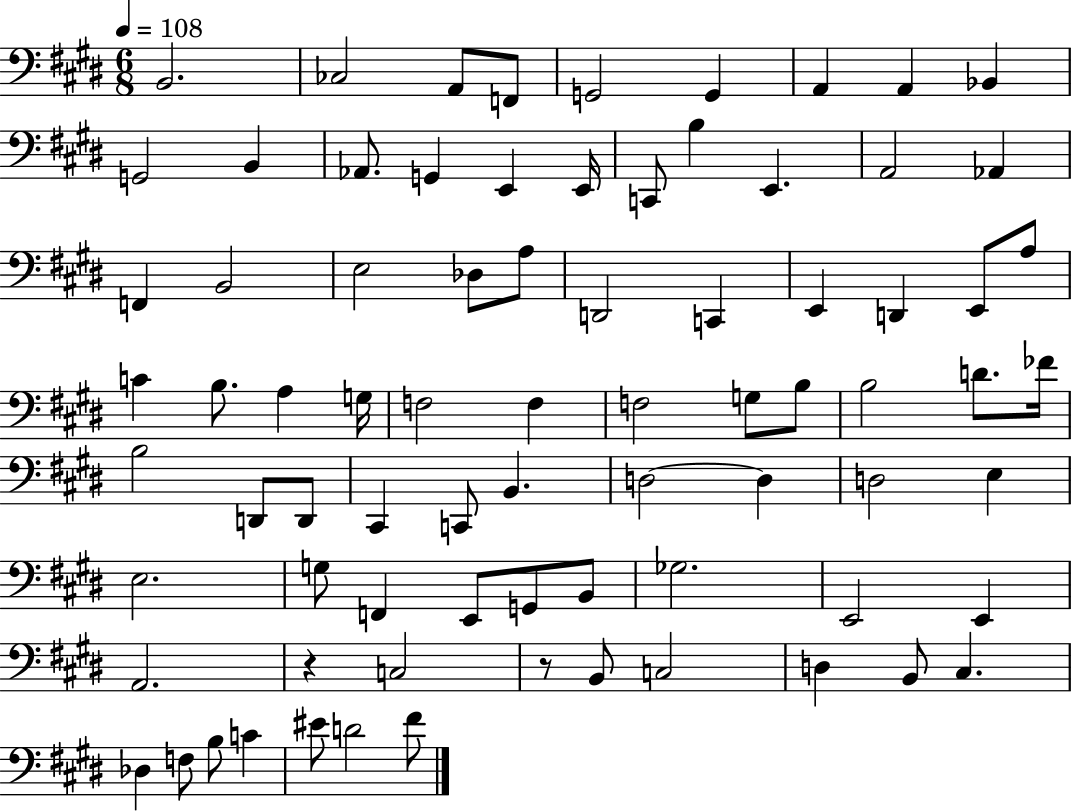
X:1
T:
M:6/8
L:1/8
Q:1/4=108
K:E clef=bass
B,,6 | _C,4 A,, =F,, | =G,,4 =G,,2 | A,,2 A,,2 _B,,2 |
=G,,4 B,,2 | _A,,3/2 =G,,2 E,,2 E,,/2 | =C,, B,2 E,,3 | A,,4 _A,,2 |
=F,,2 B,,4 | E,4 _D, A, | =D,,4 =C,,2 | E,,2 =D,,2 E,, A, |
=C2 B,3/2 A,2 =G,/2 | =F,4 =F,2 | =F,4 =G, B, | B,4 =D3/2 _F/2 |
B,4 =D,, =D,, | C,,2 =C,, B,,3 | =D,4- =D,2 | =D,4 E,2 |
E,6 | =G, =F,,2 E,, =G,, B,, | _G,6 | E,,4 E,,2 |
A,,6 | z2 =C,4 | z B,, =C,4 | =D,2 B,, C,3 |
_D,2 =F, B, =C2 | ^E =D4 F |]